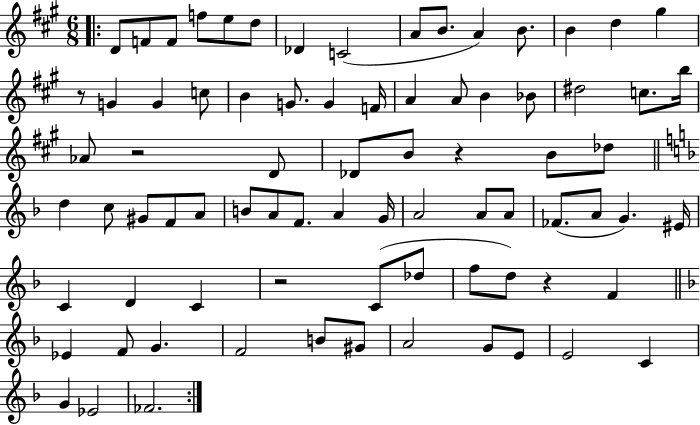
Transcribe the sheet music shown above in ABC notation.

X:1
T:
M:6/8
L:1/8
K:A
|: D =F =F =f e d | _D2 (=C4 | A B3/2 A2) B3/2 | B2 d2 g2 |
z =G2 =G2 =c | B2 =G3/2 =G2 =F/2 | A2 A B2 _B | ^d4 =c3/2 b/2 |
_A z4 D | _D B z2 B _d ||
K:Dm
d2 c ^G F A | =B A F3/2 A2 G/2 | A4 A A | (_F3/2 A G3) ^E/2 |
C2 D2 C2 | z4 (C _d | f d) z2 F2 ||
K:F
_E2 F G3 | F4 =B ^G | A4 G E | E4 C2 |
G2 _E4 | _F6 :|